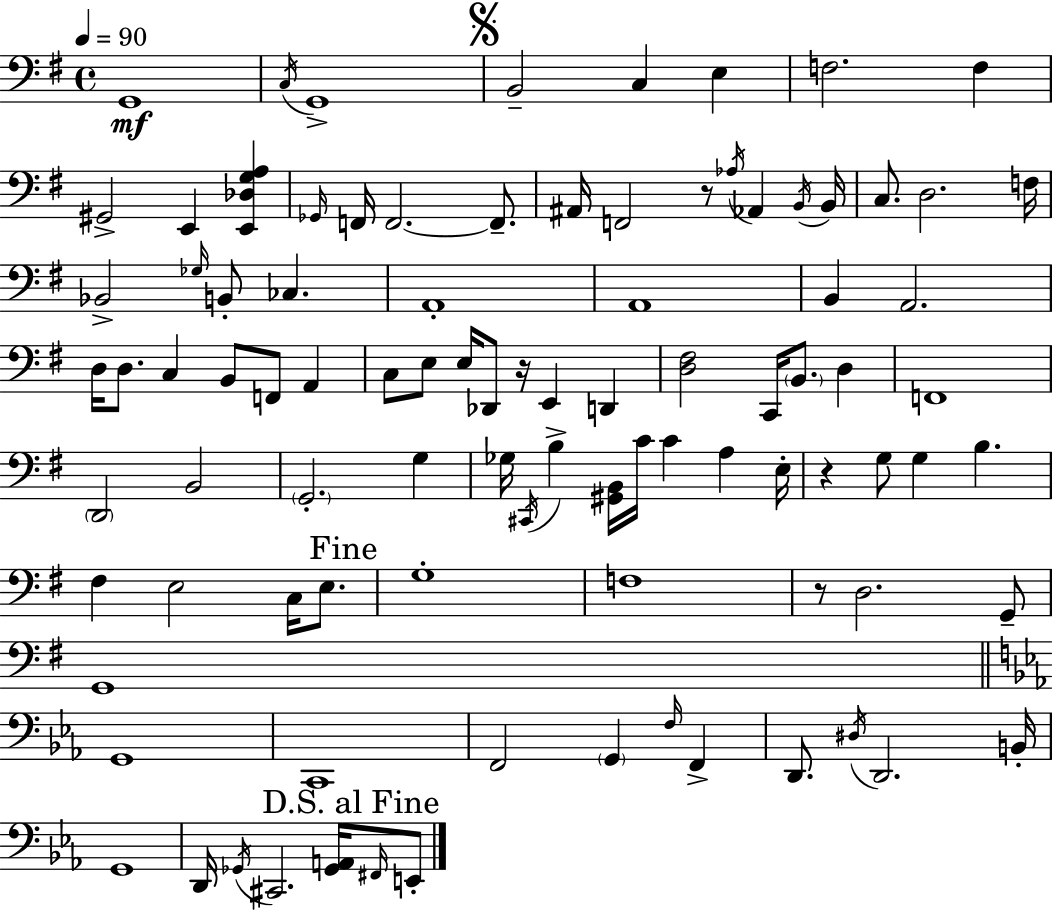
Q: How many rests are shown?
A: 4